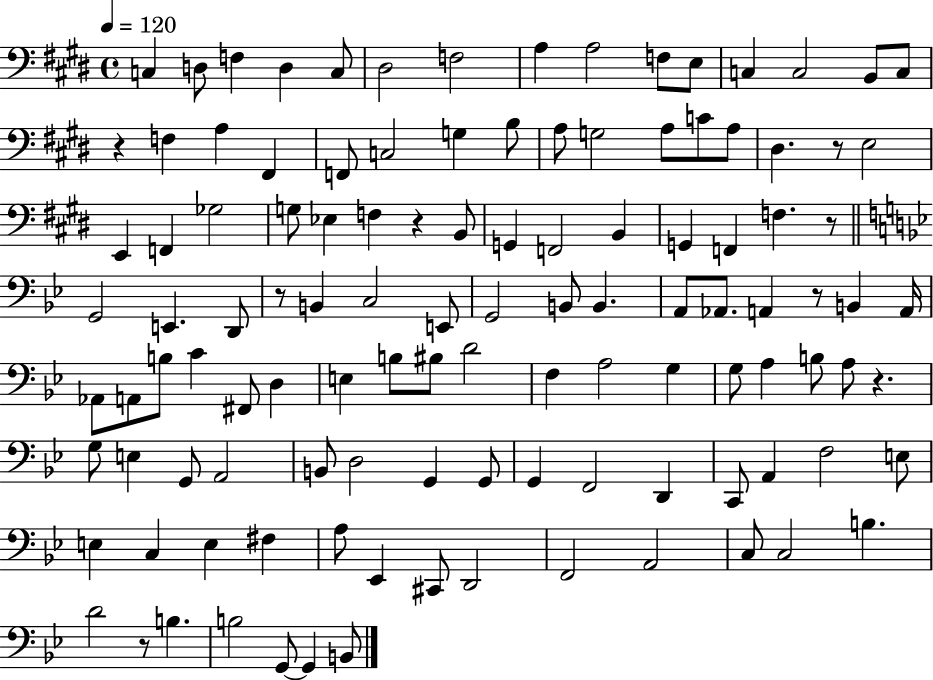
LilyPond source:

{
  \clef bass
  \time 4/4
  \defaultTimeSignature
  \key e \major
  \tempo 4 = 120
  c4 d8 f4 d4 c8 | dis2 f2 | a4 a2 f8 e8 | c4 c2 b,8 c8 | \break r4 f4 a4 fis,4 | f,8 c2 g4 b8 | a8 g2 a8 c'8 a8 | dis4. r8 e2 | \break e,4 f,4 ges2 | g8 ees4 f4 r4 b,8 | g,4 f,2 b,4 | g,4 f,4 f4. r8 | \break \bar "||" \break \key g \minor g,2 e,4. d,8 | r8 b,4 c2 e,8 | g,2 b,8 b,4. | a,8 aes,8. a,4 r8 b,4 a,16 | \break aes,8 a,8 b8 c'4 fis,8 d4 | e4 b8 bis8 d'2 | f4 a2 g4 | g8 a4 b8 a8 r4. | \break g8 e4 g,8 a,2 | b,8 d2 g,4 g,8 | g,4 f,2 d,4 | c,8 a,4 f2 e8 | \break e4 c4 e4 fis4 | a8 ees,4 cis,8 d,2 | f,2 a,2 | c8 c2 b4. | \break d'2 r8 b4. | b2 g,8~ g,4 b,8 | \bar "|."
}